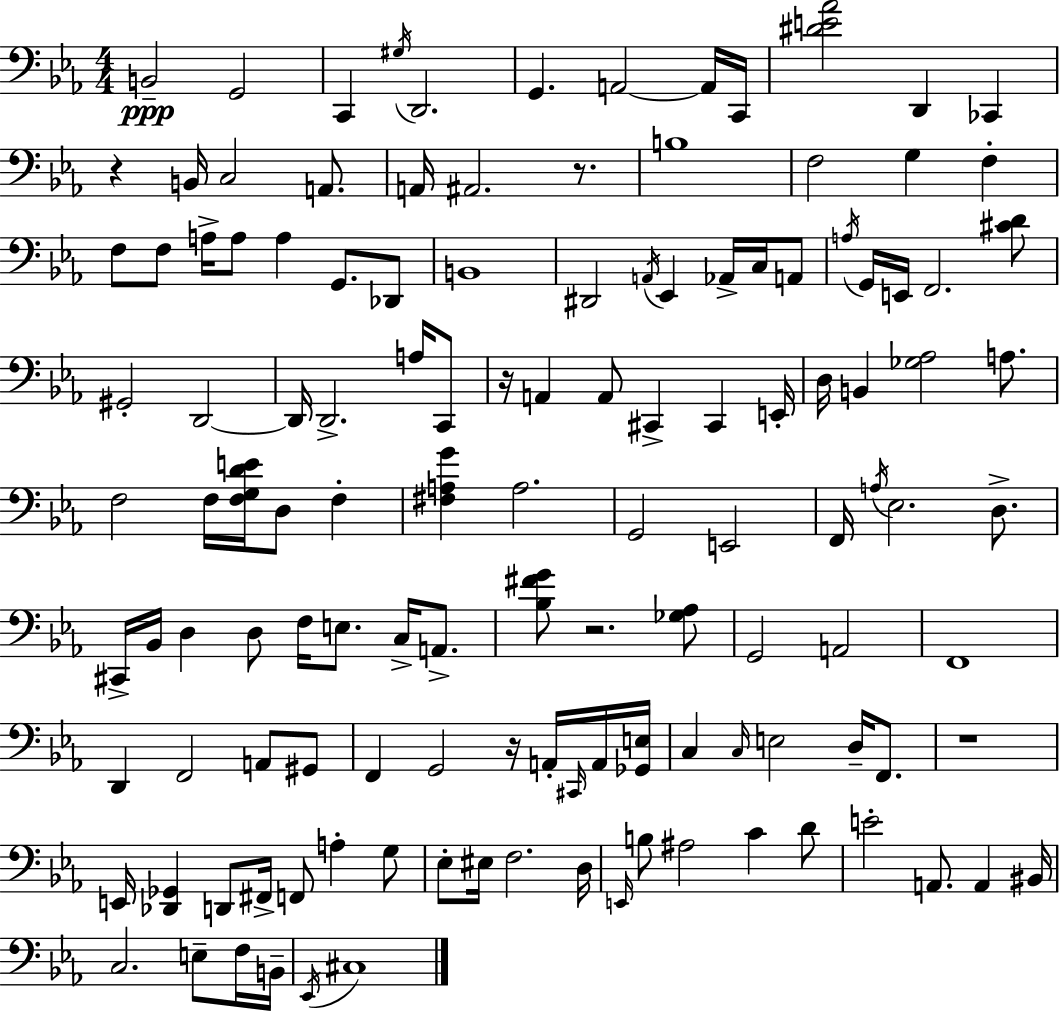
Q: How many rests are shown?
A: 6